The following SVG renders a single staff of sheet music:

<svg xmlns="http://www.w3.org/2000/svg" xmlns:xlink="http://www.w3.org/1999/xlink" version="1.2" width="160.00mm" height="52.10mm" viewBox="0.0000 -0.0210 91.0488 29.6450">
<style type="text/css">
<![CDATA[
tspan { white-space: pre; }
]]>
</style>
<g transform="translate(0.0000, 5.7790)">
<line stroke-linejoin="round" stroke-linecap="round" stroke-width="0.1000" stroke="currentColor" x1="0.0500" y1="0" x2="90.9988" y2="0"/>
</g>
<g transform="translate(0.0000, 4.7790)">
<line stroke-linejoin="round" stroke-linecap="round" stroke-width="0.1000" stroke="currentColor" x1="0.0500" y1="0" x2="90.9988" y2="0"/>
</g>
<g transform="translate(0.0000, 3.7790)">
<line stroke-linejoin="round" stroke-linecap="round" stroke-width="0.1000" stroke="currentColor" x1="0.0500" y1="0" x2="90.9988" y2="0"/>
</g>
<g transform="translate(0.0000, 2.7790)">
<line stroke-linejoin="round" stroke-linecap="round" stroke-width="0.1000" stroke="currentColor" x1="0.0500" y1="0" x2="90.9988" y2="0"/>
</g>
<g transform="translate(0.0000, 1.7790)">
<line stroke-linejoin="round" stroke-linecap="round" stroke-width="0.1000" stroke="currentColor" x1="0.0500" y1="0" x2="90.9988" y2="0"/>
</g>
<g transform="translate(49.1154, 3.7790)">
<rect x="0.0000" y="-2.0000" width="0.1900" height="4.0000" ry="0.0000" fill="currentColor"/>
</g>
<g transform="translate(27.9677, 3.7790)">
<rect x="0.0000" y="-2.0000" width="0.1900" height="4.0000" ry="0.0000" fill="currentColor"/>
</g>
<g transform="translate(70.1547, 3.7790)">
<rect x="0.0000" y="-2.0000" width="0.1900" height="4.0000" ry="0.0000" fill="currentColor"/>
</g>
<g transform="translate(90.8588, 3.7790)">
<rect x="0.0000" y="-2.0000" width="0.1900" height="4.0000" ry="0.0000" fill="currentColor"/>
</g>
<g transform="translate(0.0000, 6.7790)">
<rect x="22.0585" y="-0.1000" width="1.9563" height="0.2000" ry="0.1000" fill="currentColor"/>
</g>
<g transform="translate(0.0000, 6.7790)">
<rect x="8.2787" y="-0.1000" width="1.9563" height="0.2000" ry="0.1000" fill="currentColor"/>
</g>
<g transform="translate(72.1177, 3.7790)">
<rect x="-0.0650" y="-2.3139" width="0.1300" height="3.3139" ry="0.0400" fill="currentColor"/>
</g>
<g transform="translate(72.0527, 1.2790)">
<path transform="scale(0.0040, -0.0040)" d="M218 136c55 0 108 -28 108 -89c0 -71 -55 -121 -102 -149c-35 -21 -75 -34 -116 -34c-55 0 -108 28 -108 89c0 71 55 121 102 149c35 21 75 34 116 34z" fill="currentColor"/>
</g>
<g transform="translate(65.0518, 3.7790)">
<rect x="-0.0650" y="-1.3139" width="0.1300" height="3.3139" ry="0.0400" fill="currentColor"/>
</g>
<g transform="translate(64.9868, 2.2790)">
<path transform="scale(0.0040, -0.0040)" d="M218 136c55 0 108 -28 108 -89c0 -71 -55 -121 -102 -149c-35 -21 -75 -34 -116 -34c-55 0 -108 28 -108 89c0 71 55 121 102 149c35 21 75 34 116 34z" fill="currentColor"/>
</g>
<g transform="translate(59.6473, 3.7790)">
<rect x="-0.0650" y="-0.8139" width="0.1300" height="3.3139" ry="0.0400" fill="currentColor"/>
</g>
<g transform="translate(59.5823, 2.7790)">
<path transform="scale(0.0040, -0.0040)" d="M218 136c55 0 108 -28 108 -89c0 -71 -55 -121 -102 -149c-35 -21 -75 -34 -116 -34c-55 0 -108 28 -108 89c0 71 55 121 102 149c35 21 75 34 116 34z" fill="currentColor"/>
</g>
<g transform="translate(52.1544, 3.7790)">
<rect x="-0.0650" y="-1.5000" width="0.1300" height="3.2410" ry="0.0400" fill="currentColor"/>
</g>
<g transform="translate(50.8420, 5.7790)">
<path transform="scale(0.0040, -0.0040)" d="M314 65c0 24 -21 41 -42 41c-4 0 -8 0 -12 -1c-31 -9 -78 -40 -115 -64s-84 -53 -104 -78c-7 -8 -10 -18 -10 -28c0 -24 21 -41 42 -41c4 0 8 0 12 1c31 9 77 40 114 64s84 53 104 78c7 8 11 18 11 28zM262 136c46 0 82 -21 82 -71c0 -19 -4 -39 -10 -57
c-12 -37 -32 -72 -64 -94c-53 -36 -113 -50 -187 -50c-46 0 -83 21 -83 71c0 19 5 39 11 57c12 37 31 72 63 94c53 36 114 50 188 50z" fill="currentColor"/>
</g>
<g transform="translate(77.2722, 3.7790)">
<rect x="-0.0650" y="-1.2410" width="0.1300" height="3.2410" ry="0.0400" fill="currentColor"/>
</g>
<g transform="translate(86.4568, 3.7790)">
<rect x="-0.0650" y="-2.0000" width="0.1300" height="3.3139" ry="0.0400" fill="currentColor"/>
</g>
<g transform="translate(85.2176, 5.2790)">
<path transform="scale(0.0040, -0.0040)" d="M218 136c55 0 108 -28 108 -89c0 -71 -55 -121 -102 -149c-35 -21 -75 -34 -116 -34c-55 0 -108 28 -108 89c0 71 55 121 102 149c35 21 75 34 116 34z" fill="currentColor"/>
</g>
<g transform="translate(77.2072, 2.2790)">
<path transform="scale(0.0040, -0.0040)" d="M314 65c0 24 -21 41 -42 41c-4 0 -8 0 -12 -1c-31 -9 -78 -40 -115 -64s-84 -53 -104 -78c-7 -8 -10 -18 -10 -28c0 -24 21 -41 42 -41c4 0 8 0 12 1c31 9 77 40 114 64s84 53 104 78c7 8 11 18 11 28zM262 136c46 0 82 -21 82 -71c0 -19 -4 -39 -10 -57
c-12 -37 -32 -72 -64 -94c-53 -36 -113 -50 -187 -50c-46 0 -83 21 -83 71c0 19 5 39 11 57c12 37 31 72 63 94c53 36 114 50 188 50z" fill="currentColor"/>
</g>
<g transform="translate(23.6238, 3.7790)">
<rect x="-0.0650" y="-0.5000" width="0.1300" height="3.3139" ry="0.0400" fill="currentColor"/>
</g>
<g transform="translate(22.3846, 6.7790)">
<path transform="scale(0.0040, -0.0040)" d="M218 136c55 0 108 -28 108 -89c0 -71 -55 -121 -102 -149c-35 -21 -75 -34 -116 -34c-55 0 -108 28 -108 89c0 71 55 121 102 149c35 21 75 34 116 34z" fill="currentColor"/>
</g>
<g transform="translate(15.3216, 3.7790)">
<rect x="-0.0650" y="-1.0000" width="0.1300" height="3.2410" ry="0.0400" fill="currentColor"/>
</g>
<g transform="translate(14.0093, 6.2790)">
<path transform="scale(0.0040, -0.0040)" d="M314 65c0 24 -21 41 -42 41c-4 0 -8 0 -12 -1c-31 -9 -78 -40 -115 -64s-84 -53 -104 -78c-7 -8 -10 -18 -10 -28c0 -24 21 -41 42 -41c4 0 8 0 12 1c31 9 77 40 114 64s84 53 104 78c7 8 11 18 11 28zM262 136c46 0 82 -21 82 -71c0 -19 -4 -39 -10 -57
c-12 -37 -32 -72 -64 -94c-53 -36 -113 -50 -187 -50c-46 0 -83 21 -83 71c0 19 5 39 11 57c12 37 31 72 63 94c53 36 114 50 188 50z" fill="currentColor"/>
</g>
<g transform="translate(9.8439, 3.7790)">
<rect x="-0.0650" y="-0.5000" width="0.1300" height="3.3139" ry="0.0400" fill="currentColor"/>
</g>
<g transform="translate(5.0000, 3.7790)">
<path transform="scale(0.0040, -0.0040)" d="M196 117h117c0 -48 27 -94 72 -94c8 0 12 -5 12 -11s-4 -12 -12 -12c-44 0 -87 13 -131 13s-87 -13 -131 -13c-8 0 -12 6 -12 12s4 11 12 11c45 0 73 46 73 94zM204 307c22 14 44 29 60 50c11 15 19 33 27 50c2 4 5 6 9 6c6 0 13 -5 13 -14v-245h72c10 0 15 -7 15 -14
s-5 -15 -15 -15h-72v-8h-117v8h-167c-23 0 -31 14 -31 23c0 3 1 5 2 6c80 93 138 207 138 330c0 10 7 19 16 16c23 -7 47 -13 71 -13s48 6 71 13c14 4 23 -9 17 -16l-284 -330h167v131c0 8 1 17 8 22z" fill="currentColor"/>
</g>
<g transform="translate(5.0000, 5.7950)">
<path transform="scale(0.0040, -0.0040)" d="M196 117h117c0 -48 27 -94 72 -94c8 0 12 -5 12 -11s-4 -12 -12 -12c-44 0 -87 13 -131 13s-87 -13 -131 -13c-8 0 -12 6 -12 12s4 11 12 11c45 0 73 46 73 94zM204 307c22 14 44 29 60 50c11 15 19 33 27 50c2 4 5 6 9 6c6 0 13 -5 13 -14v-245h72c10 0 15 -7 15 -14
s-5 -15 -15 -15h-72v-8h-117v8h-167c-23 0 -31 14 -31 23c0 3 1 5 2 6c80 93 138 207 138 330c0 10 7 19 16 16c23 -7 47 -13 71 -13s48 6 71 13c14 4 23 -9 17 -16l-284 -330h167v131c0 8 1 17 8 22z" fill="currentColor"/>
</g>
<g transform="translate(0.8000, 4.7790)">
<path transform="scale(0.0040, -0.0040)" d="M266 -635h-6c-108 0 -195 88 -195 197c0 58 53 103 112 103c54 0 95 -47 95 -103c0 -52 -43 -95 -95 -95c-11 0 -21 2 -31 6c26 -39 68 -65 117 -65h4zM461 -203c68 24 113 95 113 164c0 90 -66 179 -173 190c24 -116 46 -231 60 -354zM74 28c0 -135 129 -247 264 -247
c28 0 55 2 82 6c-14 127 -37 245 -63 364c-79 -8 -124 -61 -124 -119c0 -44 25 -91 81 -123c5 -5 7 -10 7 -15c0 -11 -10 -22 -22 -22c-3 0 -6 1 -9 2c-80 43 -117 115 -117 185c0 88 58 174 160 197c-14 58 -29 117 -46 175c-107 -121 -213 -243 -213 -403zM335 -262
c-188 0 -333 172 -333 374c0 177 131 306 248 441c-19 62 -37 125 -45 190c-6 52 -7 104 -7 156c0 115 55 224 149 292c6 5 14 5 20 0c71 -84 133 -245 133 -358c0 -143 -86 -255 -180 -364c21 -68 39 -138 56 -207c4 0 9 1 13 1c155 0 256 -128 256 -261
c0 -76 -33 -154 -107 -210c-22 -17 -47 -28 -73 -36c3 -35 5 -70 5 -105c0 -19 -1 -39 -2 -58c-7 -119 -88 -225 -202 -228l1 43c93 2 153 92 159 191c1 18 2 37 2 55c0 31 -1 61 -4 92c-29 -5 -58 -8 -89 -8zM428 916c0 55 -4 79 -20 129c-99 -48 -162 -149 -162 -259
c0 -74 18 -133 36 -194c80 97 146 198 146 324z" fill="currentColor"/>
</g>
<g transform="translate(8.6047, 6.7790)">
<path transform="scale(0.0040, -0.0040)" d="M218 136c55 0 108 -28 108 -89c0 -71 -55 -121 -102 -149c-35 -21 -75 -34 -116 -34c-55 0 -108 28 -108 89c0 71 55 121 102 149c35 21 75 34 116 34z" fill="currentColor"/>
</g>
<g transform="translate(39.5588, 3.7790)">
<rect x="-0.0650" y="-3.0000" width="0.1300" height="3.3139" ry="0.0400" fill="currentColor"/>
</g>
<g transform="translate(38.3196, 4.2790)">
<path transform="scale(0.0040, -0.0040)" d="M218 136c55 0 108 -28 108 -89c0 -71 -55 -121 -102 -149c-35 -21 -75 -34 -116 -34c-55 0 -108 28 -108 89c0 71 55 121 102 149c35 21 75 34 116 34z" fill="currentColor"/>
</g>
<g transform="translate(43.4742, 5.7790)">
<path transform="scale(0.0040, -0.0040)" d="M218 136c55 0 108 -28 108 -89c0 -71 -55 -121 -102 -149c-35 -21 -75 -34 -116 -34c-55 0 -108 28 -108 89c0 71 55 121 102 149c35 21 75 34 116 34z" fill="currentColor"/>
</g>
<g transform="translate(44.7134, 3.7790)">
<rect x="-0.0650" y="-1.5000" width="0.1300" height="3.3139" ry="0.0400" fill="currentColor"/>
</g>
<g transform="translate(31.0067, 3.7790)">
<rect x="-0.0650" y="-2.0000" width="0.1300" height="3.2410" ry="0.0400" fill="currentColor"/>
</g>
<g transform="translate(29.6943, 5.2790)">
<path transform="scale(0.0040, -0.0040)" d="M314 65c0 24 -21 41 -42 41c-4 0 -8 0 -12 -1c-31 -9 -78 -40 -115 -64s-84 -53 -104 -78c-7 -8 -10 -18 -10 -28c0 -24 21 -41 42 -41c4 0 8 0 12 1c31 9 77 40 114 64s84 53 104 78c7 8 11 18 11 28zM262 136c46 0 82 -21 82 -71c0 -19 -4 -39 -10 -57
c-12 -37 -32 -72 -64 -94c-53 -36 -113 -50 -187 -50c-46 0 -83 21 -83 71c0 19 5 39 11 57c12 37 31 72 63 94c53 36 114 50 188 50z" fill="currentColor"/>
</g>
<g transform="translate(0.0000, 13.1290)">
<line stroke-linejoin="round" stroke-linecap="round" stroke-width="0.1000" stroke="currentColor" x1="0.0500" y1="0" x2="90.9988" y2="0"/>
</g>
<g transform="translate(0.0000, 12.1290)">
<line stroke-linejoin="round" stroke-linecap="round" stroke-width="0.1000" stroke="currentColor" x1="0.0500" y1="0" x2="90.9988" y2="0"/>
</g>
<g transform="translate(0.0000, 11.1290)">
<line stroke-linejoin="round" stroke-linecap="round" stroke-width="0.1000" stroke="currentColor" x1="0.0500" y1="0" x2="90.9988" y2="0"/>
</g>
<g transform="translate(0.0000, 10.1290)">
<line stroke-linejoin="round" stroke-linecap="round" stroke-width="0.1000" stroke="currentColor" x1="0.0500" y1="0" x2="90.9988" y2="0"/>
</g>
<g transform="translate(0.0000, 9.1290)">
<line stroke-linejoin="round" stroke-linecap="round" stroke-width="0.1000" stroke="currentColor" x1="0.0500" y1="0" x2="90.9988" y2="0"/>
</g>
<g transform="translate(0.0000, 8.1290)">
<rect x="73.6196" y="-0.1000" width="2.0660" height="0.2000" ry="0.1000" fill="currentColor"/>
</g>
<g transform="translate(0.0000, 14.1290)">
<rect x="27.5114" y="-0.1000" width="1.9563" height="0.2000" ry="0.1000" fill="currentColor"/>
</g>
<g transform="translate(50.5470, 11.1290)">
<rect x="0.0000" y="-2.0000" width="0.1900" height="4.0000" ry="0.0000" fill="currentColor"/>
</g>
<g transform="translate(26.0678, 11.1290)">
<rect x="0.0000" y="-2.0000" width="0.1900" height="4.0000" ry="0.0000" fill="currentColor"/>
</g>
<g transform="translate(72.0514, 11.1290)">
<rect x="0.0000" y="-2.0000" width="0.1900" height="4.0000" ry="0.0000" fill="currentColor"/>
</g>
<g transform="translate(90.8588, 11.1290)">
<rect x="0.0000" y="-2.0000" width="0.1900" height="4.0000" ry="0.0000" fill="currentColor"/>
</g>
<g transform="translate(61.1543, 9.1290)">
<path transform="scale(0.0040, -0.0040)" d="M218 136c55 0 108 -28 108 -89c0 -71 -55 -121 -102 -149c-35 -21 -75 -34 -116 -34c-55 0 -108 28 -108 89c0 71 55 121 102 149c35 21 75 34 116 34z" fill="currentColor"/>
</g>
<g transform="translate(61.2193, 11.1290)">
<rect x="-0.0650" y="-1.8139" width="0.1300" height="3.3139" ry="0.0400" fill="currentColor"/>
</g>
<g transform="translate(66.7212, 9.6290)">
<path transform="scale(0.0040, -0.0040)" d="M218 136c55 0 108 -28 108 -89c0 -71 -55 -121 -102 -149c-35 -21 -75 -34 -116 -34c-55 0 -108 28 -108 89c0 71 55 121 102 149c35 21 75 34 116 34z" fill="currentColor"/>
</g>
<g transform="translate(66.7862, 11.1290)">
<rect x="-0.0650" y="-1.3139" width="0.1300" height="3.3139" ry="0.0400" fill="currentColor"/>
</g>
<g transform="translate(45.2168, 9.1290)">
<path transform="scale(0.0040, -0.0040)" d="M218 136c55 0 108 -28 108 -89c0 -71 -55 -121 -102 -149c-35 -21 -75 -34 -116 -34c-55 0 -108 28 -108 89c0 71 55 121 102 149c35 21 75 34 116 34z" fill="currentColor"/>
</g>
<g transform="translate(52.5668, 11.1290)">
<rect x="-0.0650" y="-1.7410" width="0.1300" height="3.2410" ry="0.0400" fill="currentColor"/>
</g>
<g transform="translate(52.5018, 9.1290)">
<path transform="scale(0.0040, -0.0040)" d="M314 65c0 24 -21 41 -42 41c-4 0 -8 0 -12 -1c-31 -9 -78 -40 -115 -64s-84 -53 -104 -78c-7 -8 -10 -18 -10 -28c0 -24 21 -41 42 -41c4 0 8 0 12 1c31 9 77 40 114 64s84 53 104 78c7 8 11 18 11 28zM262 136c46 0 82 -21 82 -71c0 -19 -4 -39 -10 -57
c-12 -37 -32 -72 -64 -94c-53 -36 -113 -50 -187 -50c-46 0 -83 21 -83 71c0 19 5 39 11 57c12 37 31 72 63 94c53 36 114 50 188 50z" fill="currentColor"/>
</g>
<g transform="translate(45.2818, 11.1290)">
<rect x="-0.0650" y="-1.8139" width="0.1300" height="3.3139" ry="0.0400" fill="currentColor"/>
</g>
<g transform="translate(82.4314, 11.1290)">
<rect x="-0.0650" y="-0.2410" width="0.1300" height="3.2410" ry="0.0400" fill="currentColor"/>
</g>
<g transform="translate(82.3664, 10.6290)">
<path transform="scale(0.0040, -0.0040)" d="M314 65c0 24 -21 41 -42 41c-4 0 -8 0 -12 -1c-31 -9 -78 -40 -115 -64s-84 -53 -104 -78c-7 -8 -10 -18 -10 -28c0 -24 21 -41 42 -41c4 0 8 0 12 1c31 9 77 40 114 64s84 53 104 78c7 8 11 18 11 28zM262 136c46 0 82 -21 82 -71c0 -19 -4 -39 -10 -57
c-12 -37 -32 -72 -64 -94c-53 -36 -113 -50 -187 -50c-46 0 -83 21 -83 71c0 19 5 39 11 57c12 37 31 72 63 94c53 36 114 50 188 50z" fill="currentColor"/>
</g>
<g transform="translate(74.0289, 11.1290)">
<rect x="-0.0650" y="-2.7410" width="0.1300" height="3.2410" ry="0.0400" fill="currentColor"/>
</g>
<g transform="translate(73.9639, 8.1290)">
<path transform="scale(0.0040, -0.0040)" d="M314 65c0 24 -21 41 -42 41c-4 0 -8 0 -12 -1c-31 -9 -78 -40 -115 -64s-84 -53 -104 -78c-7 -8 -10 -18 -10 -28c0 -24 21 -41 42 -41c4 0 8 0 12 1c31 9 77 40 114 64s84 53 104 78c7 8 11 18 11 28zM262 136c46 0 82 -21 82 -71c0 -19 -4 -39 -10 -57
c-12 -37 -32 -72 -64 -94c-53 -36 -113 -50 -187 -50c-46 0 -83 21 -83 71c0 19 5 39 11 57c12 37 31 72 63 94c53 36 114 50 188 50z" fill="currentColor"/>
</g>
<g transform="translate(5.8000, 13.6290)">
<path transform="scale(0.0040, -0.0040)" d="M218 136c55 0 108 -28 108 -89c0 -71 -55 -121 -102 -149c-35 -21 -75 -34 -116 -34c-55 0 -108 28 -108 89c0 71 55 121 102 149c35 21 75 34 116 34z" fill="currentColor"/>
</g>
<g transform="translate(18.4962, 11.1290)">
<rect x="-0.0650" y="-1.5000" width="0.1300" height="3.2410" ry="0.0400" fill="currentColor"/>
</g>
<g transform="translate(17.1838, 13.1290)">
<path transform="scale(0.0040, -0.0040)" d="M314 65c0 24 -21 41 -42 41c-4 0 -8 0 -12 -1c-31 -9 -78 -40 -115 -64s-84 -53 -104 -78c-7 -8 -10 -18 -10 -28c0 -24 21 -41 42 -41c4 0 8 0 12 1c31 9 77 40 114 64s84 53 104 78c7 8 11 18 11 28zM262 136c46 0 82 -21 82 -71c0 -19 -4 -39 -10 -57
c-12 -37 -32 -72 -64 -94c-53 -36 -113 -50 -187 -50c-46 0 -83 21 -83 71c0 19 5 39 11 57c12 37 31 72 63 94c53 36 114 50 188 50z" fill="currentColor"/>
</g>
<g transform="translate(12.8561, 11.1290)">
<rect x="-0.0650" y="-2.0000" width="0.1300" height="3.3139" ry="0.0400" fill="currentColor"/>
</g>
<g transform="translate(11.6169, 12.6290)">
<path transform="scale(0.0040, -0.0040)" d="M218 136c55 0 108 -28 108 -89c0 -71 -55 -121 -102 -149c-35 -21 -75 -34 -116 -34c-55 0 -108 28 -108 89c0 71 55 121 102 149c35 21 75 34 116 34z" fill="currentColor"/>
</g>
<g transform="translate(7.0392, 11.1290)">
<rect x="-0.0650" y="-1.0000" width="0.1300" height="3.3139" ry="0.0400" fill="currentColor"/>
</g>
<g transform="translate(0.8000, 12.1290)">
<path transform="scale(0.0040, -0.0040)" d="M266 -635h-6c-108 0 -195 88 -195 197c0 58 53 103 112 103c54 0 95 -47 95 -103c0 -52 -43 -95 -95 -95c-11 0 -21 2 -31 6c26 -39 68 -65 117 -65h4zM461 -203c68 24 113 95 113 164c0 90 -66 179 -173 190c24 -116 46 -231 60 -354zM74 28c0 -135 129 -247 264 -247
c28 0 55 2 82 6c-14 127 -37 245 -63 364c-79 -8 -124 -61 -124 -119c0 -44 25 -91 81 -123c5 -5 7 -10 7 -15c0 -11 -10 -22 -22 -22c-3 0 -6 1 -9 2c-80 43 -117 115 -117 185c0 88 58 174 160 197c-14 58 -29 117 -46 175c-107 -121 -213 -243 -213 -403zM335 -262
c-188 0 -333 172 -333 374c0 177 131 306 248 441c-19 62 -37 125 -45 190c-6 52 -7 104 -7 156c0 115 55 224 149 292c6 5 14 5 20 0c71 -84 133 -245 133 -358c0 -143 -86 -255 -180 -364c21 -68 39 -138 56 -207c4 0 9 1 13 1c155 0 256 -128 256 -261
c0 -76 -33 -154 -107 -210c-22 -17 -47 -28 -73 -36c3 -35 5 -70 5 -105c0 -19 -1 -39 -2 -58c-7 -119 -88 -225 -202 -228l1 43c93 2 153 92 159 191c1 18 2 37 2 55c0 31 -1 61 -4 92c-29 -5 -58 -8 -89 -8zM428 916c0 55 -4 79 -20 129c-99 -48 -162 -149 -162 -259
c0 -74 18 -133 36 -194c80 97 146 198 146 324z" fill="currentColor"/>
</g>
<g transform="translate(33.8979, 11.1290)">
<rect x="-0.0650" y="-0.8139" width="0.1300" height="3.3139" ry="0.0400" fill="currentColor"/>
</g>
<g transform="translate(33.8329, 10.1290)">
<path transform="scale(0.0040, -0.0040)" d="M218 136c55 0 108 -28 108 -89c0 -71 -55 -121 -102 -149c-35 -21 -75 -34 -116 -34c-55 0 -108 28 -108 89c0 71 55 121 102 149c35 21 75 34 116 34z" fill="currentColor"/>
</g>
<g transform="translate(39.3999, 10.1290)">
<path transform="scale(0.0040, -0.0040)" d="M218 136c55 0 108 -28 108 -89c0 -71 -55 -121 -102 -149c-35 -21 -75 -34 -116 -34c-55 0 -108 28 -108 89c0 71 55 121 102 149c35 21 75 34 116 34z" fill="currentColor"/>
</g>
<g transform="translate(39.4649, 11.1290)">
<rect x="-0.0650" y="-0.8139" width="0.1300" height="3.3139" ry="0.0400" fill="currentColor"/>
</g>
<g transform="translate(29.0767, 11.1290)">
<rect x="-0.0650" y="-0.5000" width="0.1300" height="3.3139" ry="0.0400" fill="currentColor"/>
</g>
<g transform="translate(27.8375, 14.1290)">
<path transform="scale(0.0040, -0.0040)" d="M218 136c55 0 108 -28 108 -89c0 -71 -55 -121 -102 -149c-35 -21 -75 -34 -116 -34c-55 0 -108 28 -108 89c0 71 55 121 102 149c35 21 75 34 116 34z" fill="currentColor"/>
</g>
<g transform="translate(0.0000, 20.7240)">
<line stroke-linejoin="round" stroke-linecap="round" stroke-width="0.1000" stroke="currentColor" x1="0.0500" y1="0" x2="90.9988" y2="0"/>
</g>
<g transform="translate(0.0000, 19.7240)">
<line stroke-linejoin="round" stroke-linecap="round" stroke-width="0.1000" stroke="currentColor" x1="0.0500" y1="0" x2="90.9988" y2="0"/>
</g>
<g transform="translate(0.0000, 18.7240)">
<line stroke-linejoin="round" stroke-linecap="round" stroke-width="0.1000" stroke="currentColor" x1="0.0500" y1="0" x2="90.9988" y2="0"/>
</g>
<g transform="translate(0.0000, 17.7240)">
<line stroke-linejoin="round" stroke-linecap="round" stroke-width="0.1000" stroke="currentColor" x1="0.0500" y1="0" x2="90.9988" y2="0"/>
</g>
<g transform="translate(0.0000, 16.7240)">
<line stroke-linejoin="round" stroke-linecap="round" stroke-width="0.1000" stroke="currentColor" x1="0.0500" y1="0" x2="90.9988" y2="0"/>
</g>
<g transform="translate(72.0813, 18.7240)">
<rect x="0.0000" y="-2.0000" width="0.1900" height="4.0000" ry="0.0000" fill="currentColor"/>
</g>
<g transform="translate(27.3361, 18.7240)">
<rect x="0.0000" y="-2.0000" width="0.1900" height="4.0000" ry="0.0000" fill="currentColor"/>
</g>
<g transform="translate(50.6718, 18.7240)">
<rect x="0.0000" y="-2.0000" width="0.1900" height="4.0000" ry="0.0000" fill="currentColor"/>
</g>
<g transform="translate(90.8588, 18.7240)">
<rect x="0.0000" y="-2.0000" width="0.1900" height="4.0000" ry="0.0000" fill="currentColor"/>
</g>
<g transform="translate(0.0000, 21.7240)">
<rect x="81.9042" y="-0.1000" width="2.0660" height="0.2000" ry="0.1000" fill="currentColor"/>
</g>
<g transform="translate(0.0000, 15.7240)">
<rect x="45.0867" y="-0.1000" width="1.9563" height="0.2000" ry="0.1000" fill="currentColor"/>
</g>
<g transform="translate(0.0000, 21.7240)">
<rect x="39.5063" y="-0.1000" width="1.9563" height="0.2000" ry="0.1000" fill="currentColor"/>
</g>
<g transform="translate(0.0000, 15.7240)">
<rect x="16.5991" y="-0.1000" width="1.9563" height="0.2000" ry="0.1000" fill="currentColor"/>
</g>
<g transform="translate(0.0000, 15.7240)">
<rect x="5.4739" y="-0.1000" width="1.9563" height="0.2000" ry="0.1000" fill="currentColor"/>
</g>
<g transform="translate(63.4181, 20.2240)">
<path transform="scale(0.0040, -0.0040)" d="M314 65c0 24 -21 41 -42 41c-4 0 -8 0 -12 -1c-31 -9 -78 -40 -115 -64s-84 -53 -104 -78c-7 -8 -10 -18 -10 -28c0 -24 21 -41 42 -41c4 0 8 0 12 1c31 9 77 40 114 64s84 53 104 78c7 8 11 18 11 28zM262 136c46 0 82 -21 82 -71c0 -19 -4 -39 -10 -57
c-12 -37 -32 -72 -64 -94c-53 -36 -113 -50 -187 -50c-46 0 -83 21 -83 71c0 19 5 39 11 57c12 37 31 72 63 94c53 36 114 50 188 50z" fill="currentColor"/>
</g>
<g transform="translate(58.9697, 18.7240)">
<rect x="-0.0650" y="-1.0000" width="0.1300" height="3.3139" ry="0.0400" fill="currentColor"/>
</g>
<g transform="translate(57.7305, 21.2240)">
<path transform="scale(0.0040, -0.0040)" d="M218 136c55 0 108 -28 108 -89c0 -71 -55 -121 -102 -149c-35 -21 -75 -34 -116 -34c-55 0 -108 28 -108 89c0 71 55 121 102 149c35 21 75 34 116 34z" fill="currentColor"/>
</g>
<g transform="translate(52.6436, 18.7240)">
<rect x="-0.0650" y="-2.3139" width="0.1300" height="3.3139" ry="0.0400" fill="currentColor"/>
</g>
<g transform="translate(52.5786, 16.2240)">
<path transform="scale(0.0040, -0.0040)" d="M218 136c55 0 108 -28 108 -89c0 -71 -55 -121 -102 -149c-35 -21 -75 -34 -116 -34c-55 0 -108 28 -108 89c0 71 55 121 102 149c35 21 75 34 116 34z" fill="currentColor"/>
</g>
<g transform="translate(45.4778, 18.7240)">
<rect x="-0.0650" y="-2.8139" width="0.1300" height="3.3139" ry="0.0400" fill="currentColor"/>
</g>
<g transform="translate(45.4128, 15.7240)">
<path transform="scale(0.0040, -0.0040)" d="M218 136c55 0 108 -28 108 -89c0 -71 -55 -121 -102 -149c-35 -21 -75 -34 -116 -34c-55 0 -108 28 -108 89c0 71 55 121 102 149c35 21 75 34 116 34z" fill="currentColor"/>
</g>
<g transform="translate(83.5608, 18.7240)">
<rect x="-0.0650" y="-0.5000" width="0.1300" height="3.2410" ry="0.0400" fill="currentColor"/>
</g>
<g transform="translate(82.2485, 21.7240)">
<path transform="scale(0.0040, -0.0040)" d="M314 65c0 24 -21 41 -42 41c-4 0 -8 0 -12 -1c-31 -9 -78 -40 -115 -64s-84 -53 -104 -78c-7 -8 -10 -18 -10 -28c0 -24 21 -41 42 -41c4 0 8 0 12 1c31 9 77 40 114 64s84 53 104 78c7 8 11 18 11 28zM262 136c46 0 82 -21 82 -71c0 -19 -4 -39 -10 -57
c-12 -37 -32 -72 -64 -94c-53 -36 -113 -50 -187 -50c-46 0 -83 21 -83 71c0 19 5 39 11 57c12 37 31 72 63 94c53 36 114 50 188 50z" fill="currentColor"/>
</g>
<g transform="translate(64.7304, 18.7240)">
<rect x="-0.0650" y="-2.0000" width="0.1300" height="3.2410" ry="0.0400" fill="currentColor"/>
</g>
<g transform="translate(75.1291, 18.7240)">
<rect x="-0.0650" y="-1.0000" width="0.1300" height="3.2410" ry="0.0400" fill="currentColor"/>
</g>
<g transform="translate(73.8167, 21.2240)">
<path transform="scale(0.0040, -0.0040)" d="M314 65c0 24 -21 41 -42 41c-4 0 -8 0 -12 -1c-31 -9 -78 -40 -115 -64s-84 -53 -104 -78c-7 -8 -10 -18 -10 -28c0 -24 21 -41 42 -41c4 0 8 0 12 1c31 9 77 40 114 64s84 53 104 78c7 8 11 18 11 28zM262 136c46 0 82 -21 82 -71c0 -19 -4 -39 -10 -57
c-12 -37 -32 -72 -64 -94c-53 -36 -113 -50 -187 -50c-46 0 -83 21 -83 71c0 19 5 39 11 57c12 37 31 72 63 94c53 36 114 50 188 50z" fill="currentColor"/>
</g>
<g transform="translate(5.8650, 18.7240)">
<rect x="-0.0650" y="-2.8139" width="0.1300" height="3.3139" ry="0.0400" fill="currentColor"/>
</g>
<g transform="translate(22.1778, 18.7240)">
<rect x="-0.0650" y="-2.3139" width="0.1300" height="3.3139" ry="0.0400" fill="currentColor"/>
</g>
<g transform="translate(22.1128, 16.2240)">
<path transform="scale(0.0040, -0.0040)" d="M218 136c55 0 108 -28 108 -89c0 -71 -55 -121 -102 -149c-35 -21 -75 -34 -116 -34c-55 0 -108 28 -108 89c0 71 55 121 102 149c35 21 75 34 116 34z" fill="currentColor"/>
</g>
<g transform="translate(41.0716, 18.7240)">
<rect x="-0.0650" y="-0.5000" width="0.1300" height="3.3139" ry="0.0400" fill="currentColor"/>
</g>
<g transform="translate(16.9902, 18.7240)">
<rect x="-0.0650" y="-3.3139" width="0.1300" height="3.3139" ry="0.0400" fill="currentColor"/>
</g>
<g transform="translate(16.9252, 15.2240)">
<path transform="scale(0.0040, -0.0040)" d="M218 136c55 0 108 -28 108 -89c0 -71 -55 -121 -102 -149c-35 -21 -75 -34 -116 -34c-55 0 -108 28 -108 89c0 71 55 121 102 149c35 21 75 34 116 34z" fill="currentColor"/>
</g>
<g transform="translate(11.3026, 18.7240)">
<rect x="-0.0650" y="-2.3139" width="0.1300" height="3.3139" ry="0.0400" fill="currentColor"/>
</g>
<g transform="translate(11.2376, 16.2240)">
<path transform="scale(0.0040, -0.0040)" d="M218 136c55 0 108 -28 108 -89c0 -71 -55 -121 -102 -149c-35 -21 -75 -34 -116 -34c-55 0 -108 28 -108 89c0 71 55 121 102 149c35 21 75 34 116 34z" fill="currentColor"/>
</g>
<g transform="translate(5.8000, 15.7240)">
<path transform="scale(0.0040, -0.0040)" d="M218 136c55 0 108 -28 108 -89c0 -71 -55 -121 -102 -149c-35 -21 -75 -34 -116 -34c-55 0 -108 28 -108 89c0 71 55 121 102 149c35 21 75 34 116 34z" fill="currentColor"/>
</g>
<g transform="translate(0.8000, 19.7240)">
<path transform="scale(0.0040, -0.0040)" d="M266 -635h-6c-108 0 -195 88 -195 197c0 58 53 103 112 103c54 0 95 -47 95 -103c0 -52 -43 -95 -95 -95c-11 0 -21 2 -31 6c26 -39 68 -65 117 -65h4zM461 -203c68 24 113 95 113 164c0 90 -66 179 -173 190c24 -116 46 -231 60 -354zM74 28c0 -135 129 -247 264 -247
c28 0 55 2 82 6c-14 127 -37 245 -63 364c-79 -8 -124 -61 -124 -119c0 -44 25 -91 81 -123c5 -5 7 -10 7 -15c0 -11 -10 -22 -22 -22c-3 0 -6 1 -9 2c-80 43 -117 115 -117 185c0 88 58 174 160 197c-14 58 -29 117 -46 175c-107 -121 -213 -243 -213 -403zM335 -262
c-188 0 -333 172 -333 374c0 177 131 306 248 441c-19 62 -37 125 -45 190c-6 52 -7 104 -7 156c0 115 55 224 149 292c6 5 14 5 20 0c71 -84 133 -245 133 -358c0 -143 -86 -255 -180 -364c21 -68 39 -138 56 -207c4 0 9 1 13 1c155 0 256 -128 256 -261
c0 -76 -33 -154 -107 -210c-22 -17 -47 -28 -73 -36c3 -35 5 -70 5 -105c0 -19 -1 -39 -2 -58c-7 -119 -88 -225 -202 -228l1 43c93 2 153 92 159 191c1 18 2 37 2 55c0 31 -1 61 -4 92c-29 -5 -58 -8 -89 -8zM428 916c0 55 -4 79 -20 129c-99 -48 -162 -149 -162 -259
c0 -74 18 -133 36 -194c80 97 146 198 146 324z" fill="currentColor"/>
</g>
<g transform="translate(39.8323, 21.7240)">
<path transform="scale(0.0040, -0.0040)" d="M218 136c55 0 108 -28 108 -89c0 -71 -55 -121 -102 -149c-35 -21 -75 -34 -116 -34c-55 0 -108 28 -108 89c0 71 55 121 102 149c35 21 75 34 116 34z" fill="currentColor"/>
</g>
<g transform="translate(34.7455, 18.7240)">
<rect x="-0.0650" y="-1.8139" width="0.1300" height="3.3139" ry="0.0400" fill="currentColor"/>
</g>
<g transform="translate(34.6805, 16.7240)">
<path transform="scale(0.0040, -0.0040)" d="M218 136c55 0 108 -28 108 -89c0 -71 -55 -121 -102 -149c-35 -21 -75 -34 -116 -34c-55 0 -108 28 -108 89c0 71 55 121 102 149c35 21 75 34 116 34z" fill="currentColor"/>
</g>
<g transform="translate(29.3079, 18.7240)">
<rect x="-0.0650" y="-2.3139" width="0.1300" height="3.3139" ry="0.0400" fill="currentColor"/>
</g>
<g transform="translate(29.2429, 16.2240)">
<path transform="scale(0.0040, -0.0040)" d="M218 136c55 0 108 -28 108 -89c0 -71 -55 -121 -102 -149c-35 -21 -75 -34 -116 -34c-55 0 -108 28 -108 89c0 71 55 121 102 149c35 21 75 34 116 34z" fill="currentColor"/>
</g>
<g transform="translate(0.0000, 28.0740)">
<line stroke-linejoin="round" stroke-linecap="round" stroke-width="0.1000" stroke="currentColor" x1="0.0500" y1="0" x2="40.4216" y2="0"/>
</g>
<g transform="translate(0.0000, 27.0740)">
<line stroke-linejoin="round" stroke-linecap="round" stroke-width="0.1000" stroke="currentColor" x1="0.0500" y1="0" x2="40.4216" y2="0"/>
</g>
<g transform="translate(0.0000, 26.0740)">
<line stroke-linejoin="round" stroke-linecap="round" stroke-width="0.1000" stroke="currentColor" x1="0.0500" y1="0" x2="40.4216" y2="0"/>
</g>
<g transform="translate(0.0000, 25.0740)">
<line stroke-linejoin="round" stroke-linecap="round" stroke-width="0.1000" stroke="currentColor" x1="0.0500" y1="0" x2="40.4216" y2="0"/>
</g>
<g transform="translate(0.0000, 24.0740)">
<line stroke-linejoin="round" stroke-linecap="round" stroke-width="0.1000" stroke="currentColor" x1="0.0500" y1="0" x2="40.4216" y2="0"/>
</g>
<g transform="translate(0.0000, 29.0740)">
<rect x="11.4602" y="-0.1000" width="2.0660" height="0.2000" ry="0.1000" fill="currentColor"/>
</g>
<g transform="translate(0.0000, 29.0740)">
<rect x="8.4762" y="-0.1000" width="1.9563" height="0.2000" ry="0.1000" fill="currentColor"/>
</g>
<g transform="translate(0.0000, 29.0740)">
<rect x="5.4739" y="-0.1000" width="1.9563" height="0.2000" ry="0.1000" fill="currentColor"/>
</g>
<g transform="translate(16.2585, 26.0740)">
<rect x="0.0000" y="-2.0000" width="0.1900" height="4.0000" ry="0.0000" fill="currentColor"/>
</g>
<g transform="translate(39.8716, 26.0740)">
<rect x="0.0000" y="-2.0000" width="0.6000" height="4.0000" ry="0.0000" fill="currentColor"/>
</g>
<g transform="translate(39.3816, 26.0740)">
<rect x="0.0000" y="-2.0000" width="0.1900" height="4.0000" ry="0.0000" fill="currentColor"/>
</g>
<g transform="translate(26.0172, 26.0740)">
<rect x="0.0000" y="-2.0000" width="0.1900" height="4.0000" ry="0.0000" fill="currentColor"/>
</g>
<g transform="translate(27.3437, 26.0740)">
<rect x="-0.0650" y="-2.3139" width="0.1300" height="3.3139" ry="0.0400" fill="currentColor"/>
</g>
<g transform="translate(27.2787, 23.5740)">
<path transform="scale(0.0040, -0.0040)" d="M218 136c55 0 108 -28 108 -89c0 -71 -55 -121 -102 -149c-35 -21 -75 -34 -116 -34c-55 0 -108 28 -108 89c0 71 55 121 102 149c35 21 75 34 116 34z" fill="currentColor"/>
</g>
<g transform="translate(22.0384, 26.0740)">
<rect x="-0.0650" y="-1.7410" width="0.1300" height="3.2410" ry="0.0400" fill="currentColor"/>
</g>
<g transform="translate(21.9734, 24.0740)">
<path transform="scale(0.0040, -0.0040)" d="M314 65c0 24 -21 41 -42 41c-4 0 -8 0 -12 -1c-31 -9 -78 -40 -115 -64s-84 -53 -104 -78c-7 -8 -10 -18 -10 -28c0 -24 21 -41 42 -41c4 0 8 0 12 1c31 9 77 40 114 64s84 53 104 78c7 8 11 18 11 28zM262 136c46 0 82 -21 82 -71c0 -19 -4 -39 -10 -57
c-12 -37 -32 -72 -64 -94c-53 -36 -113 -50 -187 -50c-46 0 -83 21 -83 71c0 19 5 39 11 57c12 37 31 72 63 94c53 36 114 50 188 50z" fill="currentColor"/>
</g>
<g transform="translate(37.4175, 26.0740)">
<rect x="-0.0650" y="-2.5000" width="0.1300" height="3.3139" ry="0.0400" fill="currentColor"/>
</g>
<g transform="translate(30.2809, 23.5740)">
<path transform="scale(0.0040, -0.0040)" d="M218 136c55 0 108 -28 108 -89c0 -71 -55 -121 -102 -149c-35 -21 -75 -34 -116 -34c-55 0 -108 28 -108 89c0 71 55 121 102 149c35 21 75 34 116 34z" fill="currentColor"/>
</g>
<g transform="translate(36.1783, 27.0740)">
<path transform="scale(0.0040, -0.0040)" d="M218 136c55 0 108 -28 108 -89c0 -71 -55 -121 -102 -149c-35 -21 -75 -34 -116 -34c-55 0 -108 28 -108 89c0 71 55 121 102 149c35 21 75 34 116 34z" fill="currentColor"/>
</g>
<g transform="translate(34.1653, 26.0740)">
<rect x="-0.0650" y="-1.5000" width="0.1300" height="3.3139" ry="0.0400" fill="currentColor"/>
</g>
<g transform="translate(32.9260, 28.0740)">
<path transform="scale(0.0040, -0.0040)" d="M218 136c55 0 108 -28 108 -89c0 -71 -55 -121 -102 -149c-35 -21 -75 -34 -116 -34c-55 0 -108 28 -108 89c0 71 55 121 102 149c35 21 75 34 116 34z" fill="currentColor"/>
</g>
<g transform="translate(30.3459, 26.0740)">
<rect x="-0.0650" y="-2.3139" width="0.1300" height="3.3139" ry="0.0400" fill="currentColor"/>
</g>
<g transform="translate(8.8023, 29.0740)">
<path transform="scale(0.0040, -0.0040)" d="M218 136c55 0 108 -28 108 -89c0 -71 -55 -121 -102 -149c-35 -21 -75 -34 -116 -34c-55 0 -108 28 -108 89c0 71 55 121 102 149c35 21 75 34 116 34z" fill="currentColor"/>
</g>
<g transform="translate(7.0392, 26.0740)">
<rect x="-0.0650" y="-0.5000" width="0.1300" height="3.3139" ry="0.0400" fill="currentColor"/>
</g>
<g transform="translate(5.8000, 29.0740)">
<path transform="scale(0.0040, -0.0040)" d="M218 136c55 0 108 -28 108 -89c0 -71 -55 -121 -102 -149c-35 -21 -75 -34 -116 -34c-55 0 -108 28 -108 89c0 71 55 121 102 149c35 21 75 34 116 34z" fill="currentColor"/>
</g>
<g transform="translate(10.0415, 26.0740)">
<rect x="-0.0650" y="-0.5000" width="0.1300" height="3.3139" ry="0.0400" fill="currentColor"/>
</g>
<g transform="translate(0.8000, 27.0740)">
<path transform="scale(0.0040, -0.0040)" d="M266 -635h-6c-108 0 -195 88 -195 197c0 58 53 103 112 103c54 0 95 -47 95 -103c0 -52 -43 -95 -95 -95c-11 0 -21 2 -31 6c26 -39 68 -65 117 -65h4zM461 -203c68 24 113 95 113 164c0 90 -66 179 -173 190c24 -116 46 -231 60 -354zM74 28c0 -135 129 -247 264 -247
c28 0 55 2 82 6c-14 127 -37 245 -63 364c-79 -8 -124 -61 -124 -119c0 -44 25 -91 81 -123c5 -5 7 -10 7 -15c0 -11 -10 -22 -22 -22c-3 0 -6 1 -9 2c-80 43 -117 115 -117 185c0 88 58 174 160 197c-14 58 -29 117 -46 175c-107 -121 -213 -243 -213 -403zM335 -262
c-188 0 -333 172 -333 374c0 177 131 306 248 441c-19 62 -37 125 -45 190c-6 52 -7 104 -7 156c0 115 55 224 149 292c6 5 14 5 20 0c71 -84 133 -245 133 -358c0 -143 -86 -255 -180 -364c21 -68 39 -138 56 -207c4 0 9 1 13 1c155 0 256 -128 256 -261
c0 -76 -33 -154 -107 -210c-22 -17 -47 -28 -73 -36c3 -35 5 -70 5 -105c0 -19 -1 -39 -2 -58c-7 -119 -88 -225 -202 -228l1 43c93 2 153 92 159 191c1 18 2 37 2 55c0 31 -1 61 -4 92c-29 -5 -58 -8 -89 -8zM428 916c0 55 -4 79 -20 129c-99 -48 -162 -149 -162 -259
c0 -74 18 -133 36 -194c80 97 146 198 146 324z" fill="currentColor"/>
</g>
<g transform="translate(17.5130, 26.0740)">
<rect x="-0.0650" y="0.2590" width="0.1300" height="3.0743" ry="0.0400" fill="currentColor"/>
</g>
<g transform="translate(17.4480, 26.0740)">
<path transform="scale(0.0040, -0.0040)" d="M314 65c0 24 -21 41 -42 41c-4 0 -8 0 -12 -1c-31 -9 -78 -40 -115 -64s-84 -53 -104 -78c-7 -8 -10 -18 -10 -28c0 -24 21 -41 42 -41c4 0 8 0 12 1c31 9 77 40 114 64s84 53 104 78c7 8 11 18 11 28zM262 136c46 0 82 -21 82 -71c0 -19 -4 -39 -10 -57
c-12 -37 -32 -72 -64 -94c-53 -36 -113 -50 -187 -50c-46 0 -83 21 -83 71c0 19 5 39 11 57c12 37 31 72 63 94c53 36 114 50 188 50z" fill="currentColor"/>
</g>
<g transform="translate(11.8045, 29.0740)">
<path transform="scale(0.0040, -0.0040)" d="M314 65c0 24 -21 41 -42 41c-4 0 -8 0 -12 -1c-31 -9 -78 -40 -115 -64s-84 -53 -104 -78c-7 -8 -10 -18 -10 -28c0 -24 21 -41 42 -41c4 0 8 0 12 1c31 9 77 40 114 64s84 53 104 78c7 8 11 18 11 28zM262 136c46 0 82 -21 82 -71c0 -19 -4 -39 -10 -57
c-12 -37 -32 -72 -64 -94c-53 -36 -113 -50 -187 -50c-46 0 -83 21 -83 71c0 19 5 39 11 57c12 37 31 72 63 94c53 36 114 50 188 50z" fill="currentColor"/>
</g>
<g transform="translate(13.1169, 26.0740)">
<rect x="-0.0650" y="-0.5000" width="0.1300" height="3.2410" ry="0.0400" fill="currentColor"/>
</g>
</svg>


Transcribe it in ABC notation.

X:1
T:
M:4/4
L:1/8
K:C
C2 D4 C2 | F4 A2 E2 | E4 d2 e2 | g2 e4 F2 |
D2 F2 E4 | C2 d2 d2 f2 | f4 f2 e2 | a4 c4 |
a2 g2 b2 g2 | g2 f2 C2 a2 | g2 D2 F4 | D4 C4 |
C2 C2 C4 | B4 f4 | g2 g2 E2 G2 |]